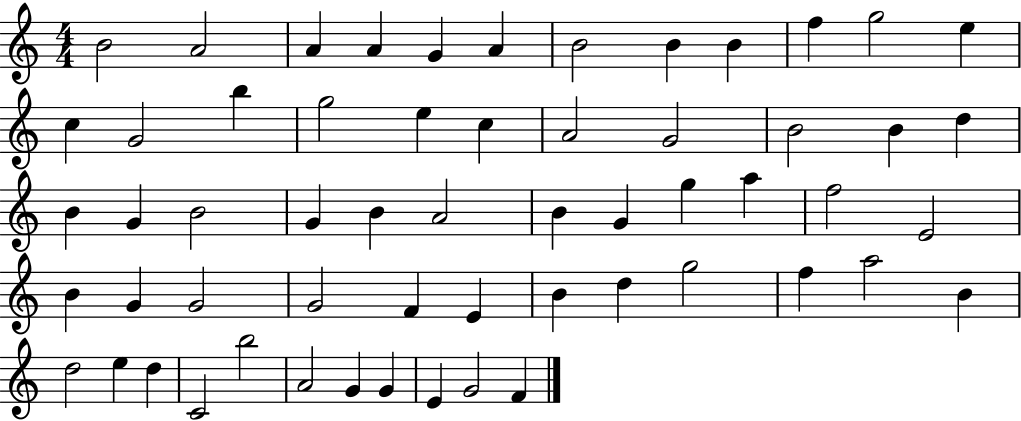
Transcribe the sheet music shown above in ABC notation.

X:1
T:
M:4/4
L:1/8
K:C
B4 A4 | A2 A2 G2 A2 | B4 B2 B2 | f2 g4 e2 |
c2 G4 b2 | g4 e2 c2 | A4 G4 | B4 B2 d2 |
B2 G2 B4 | G2 B2 A4 | B2 G2 g2 a2 | f4 E4 |
B2 G2 G4 | G4 F2 E2 | B2 d2 g4 | f2 a4 B2 |
d4 e2 d2 | C4 b4 | A4 G2 G2 | E2 G4 F2 |]